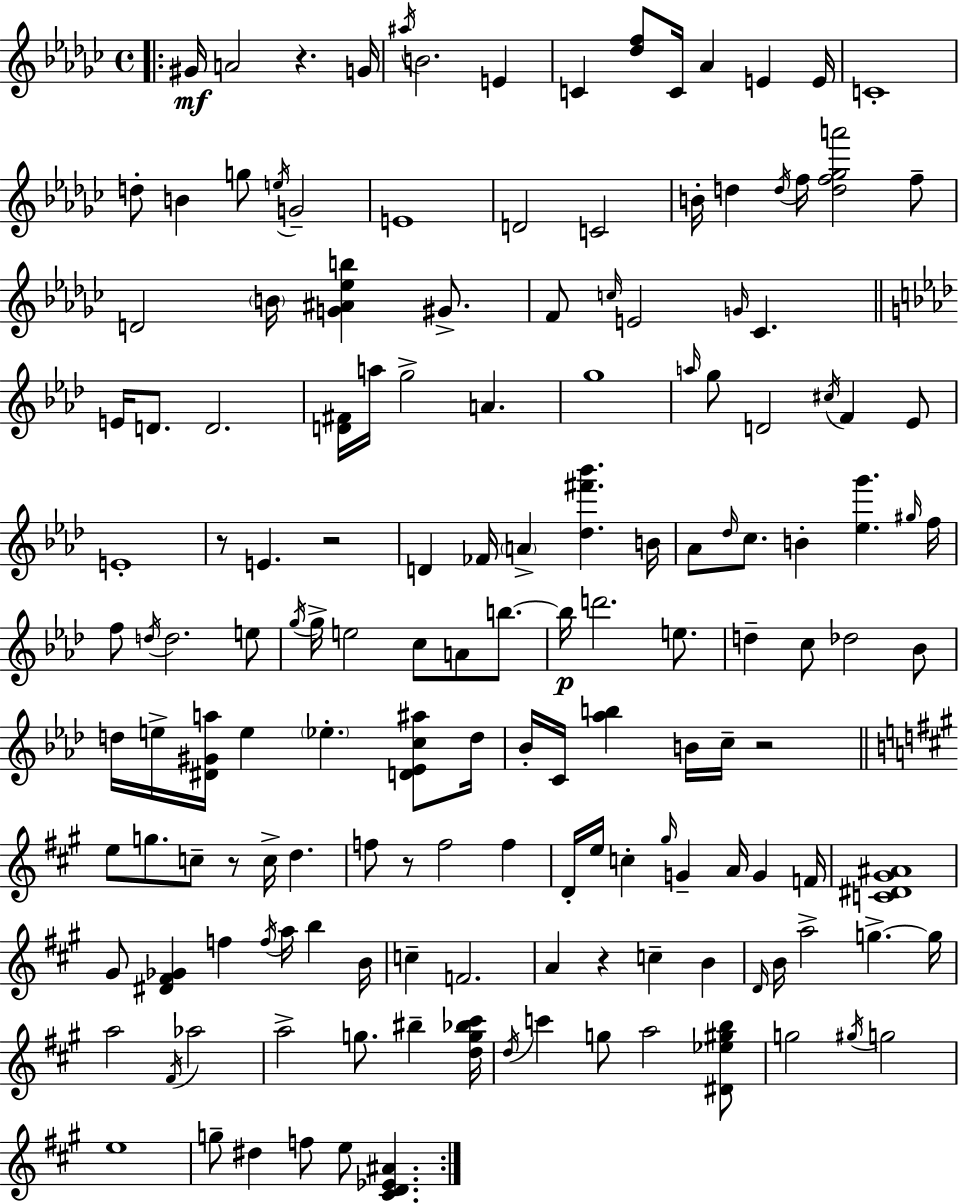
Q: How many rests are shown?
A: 7